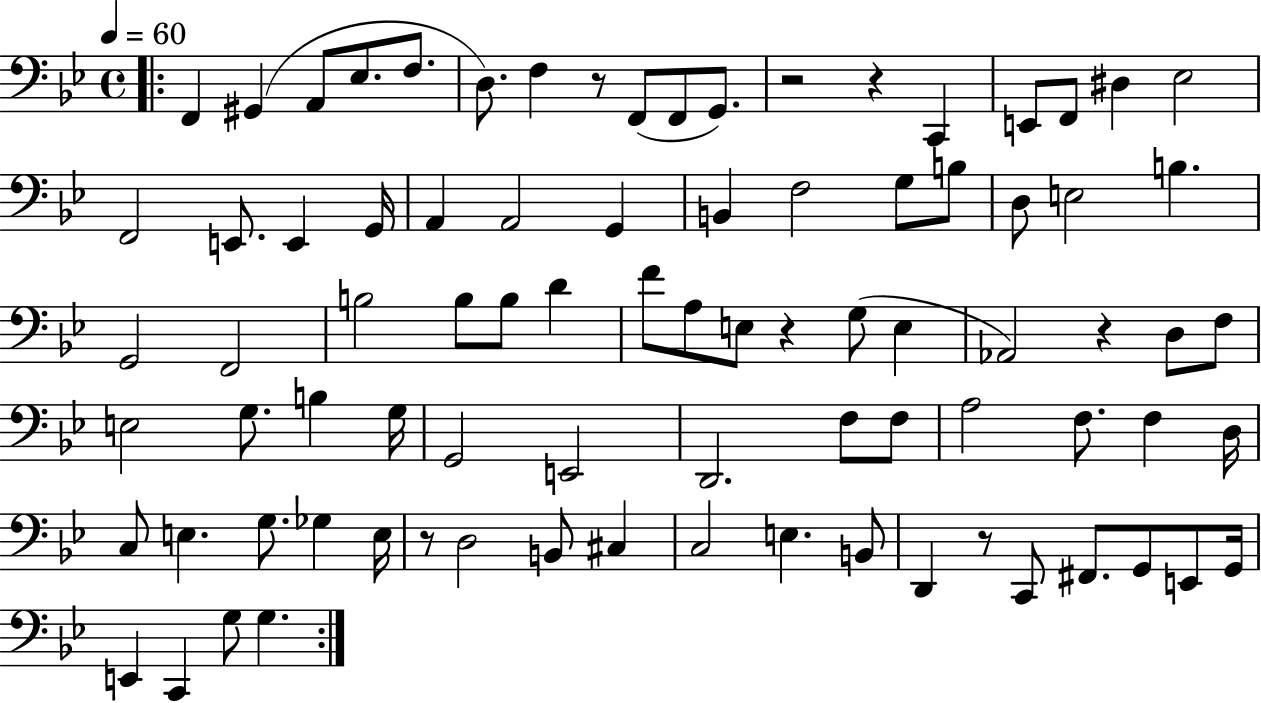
F2/q G#2/q A2/e Eb3/e. F3/e. D3/e. F3/q R/e F2/e F2/e G2/e. R/h R/q C2/q E2/e F2/e D#3/q Eb3/h F2/h E2/e. E2/q G2/s A2/q A2/h G2/q B2/q F3/h G3/e B3/e D3/e E3/h B3/q. G2/h F2/h B3/h B3/e B3/e D4/q F4/e A3/e E3/e R/q G3/e E3/q Ab2/h R/q D3/e F3/e E3/h G3/e. B3/q G3/s G2/h E2/h D2/h. F3/e F3/e A3/h F3/e. F3/q D3/s C3/e E3/q. G3/e. Gb3/q E3/s R/e D3/h B2/e C#3/q C3/h E3/q. B2/e D2/q R/e C2/e F#2/e. G2/e E2/e G2/s E2/q C2/q G3/e G3/q.